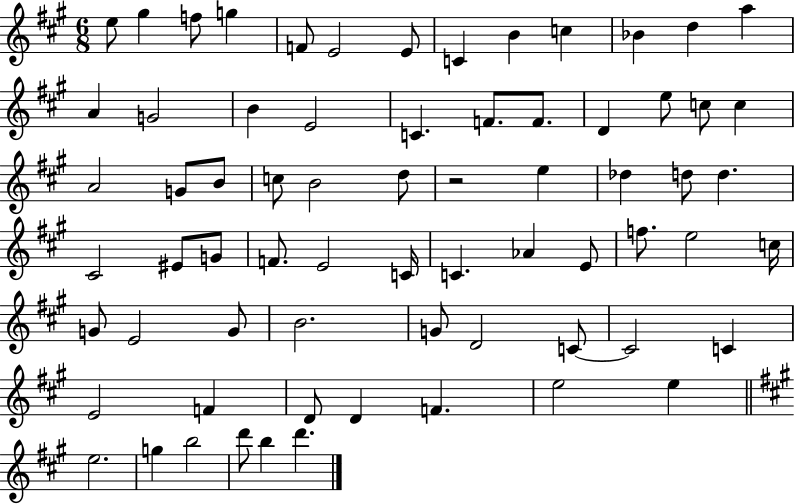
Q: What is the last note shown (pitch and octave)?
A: D6